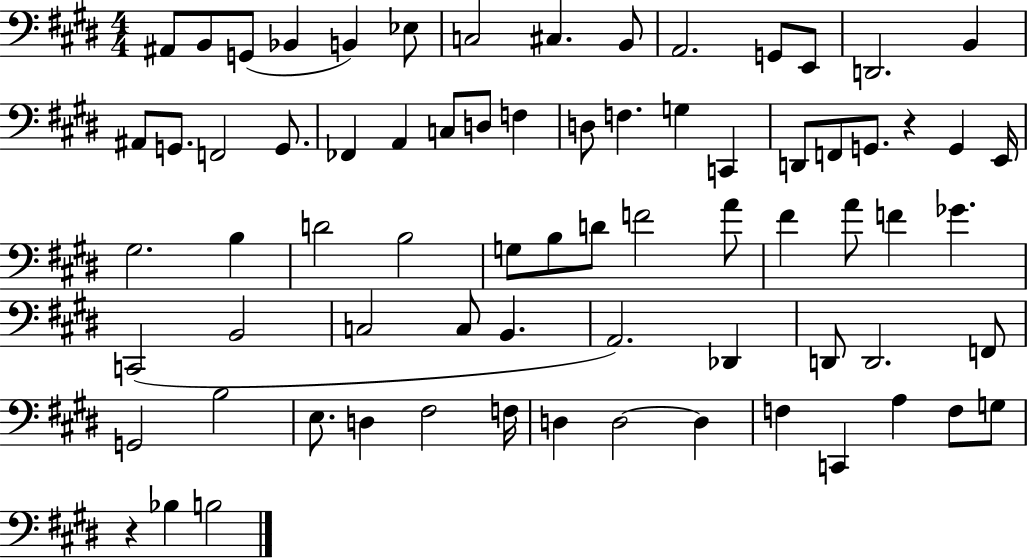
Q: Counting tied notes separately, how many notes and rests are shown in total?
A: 73